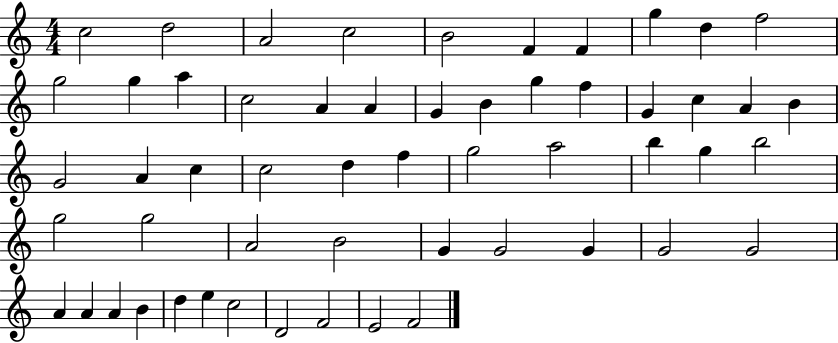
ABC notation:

X:1
T:
M:4/4
L:1/8
K:C
c4 d4 | A4 c4 | B4 F2 F2 | g2 d2 f4 |
g4 g2 a2 | c4 A2 A2 | G2 B2 g2 f2 | G2 c2 A2 B2 |
G4 A2 c2 | c4 d2 f2 | g4 a4 | b2 g2 b4 |
g4 g4 | A4 B4 | G2 G4 G2 | G4 G4 |
A2 A2 A2 B2 | d2 e2 c4 | D4 F4 | E4 F4 |]